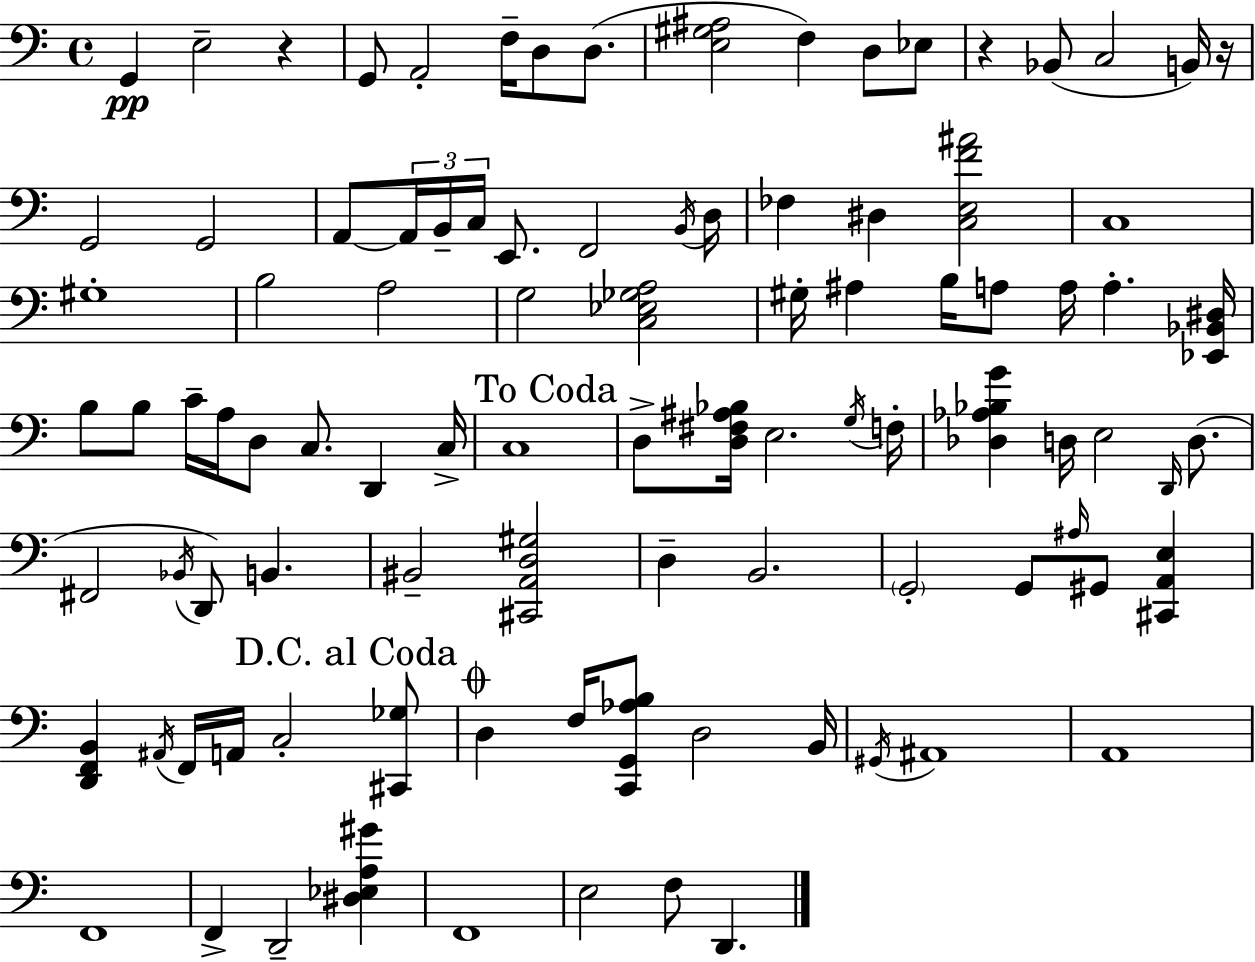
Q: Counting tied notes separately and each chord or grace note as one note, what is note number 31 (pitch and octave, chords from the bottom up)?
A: A3